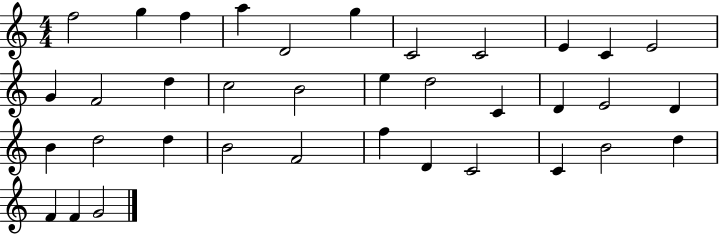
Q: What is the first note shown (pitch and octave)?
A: F5